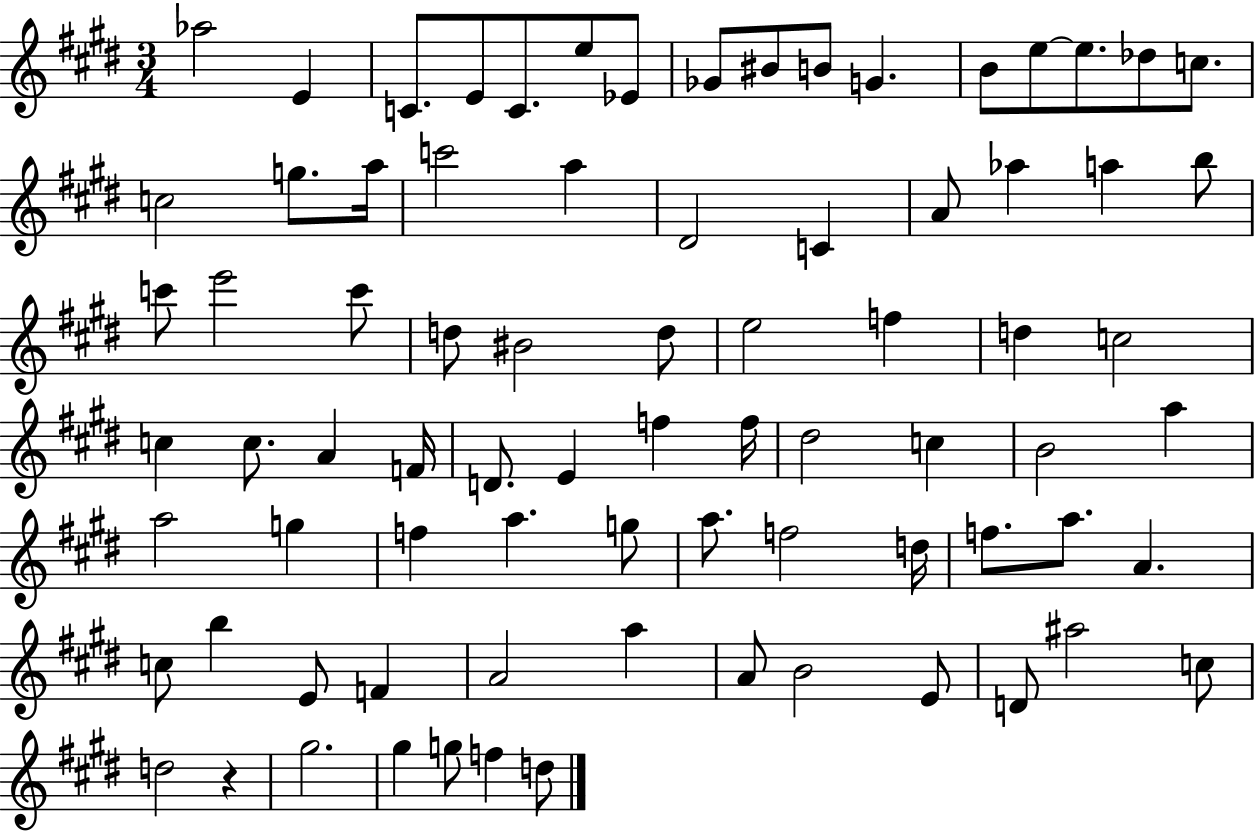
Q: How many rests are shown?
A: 1